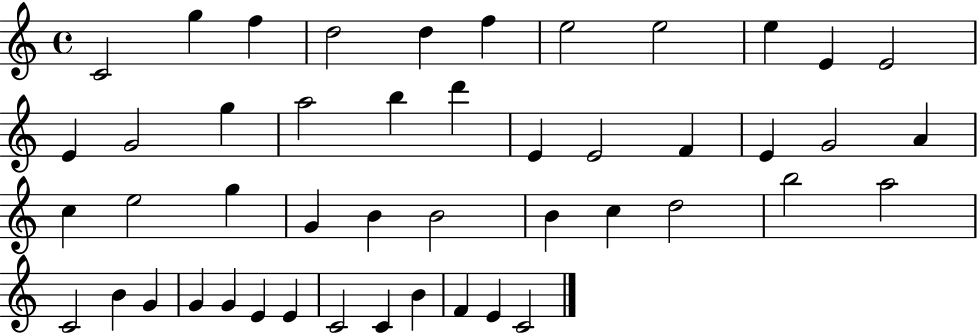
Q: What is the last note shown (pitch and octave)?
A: C4